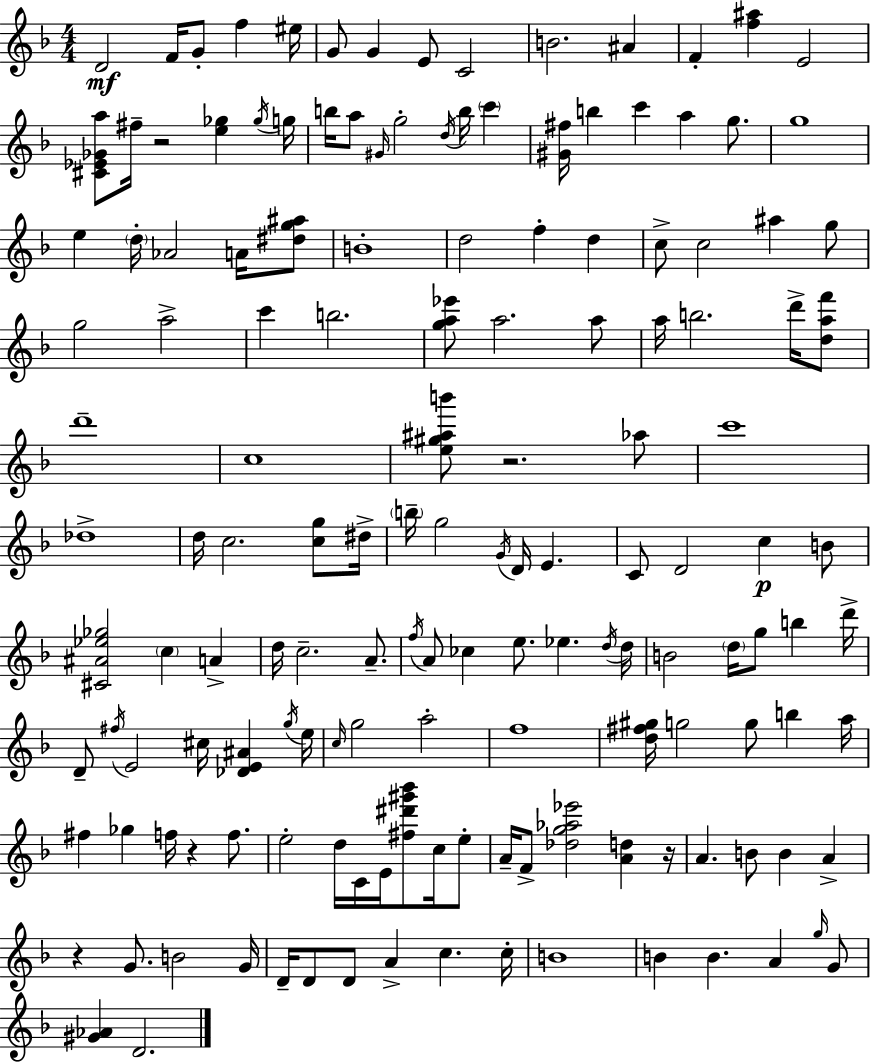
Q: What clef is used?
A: treble